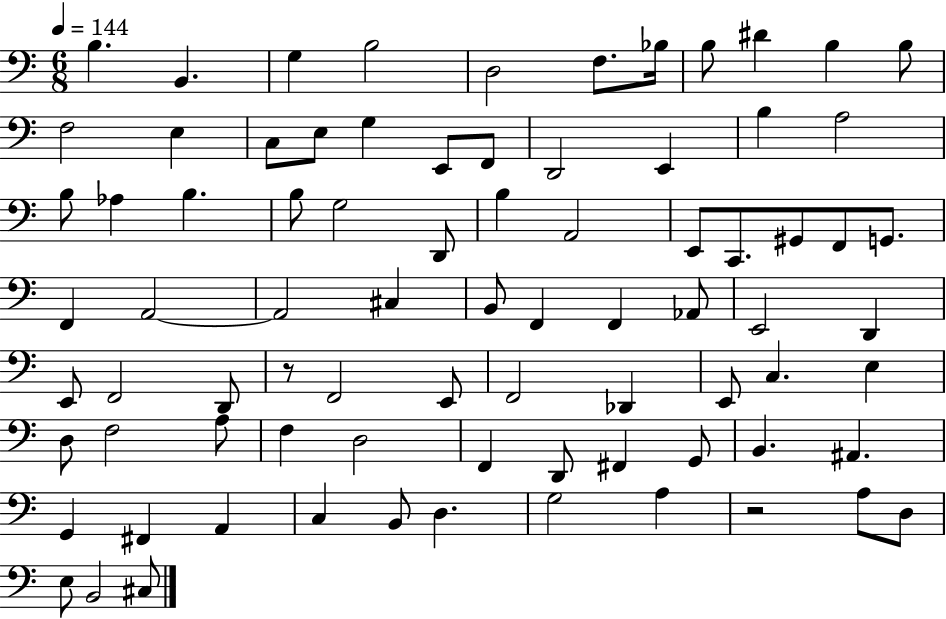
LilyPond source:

{
  \clef bass
  \numericTimeSignature
  \time 6/8
  \key c \major
  \tempo 4 = 144
  b4. b,4. | g4 b2 | d2 f8. bes16 | b8 dis'4 b4 b8 | \break f2 e4 | c8 e8 g4 e,8 f,8 | d,2 e,4 | b4 a2 | \break b8 aes4 b4. | b8 g2 d,8 | b4 a,2 | e,8 c,8. gis,8 f,8 g,8. | \break f,4 a,2~ | a,2 cis4 | b,8 f,4 f,4 aes,8 | e,2 d,4 | \break e,8 f,2 d,8 | r8 f,2 e,8 | f,2 des,4 | e,8 c4. e4 | \break d8 f2 a8 | f4 d2 | f,4 d,8 fis,4 g,8 | b,4. ais,4. | \break g,4 fis,4 a,4 | c4 b,8 d4. | g2 a4 | r2 a8 d8 | \break e8 b,2 cis8 | \bar "|."
}